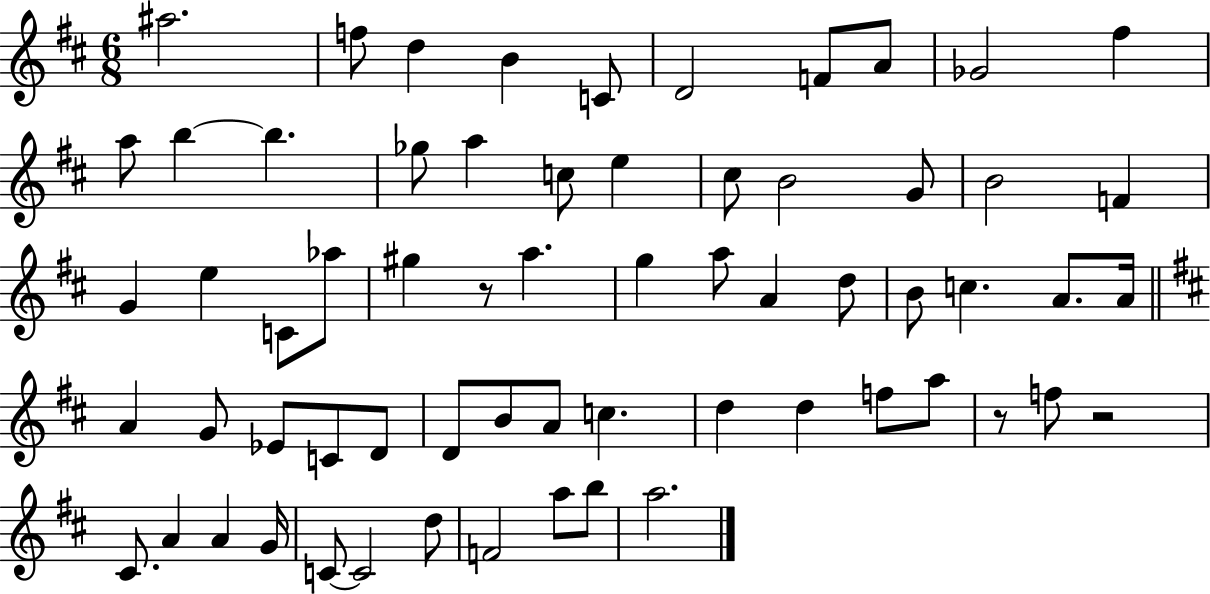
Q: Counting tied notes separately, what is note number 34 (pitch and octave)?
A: C5